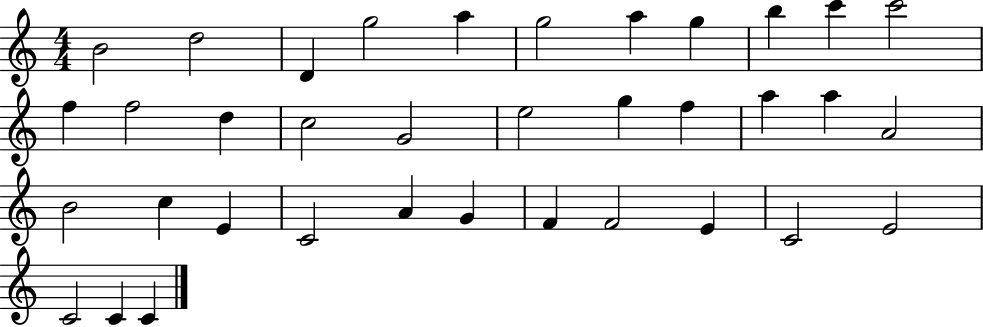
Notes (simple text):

B4/h D5/h D4/q G5/h A5/q G5/h A5/q G5/q B5/q C6/q C6/h F5/q F5/h D5/q C5/h G4/h E5/h G5/q F5/q A5/q A5/q A4/h B4/h C5/q E4/q C4/h A4/q G4/q F4/q F4/h E4/q C4/h E4/h C4/h C4/q C4/q